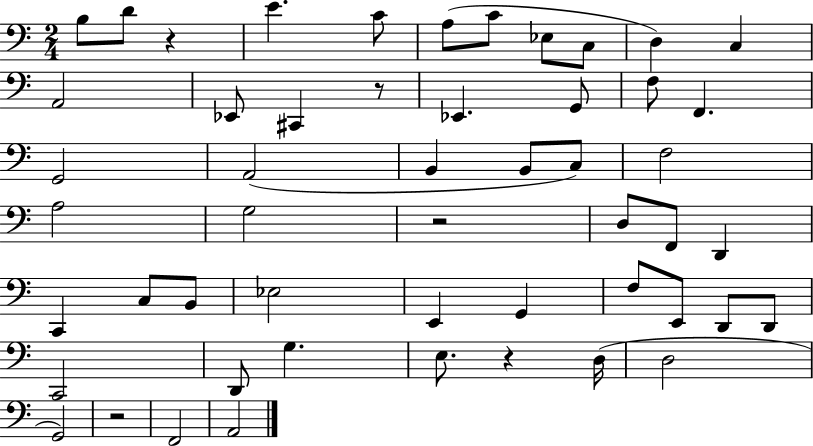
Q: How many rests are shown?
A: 5